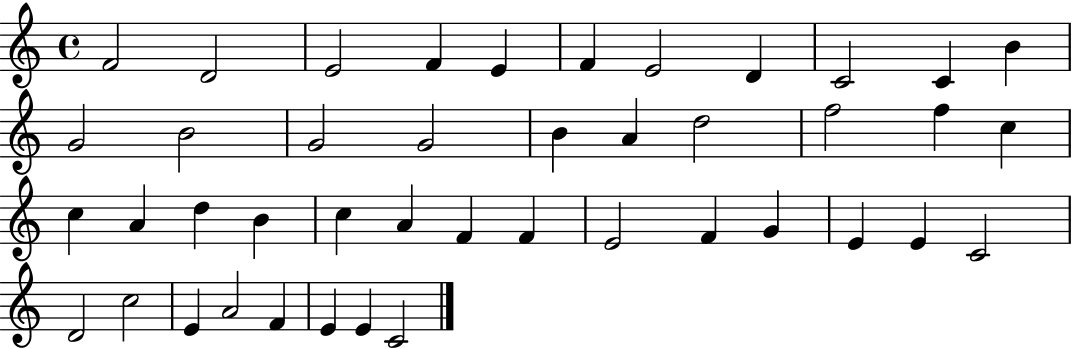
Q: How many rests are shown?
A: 0